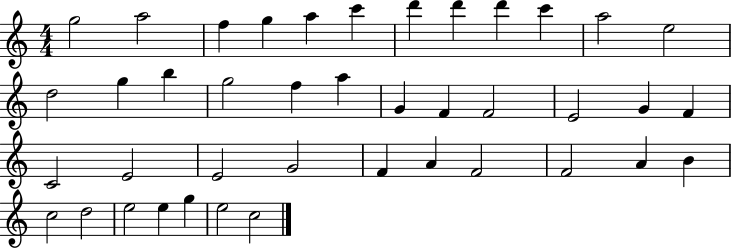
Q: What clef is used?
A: treble